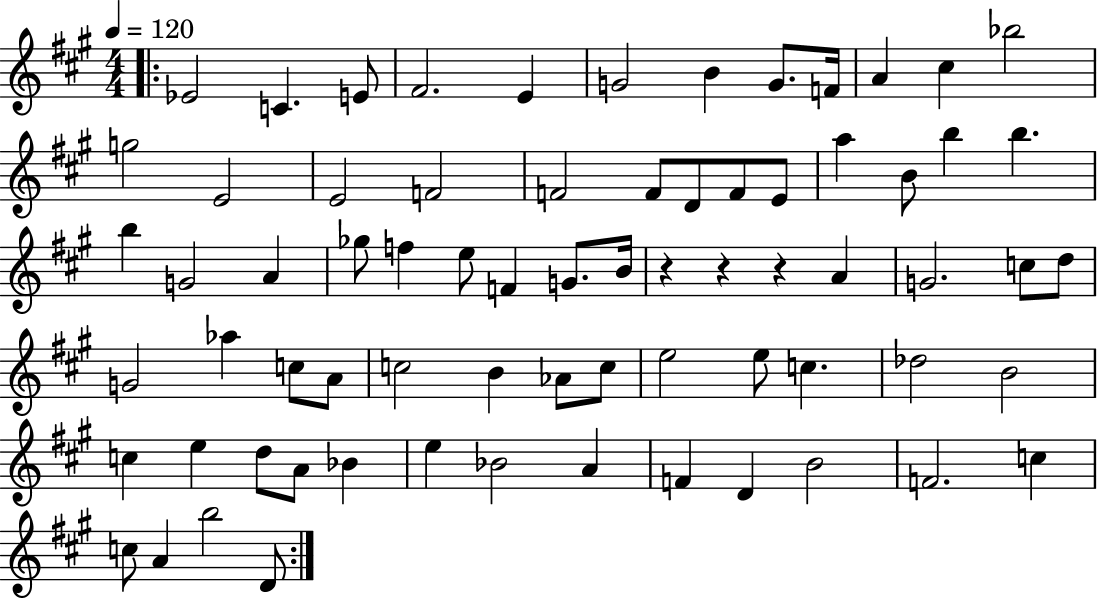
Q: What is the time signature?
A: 4/4